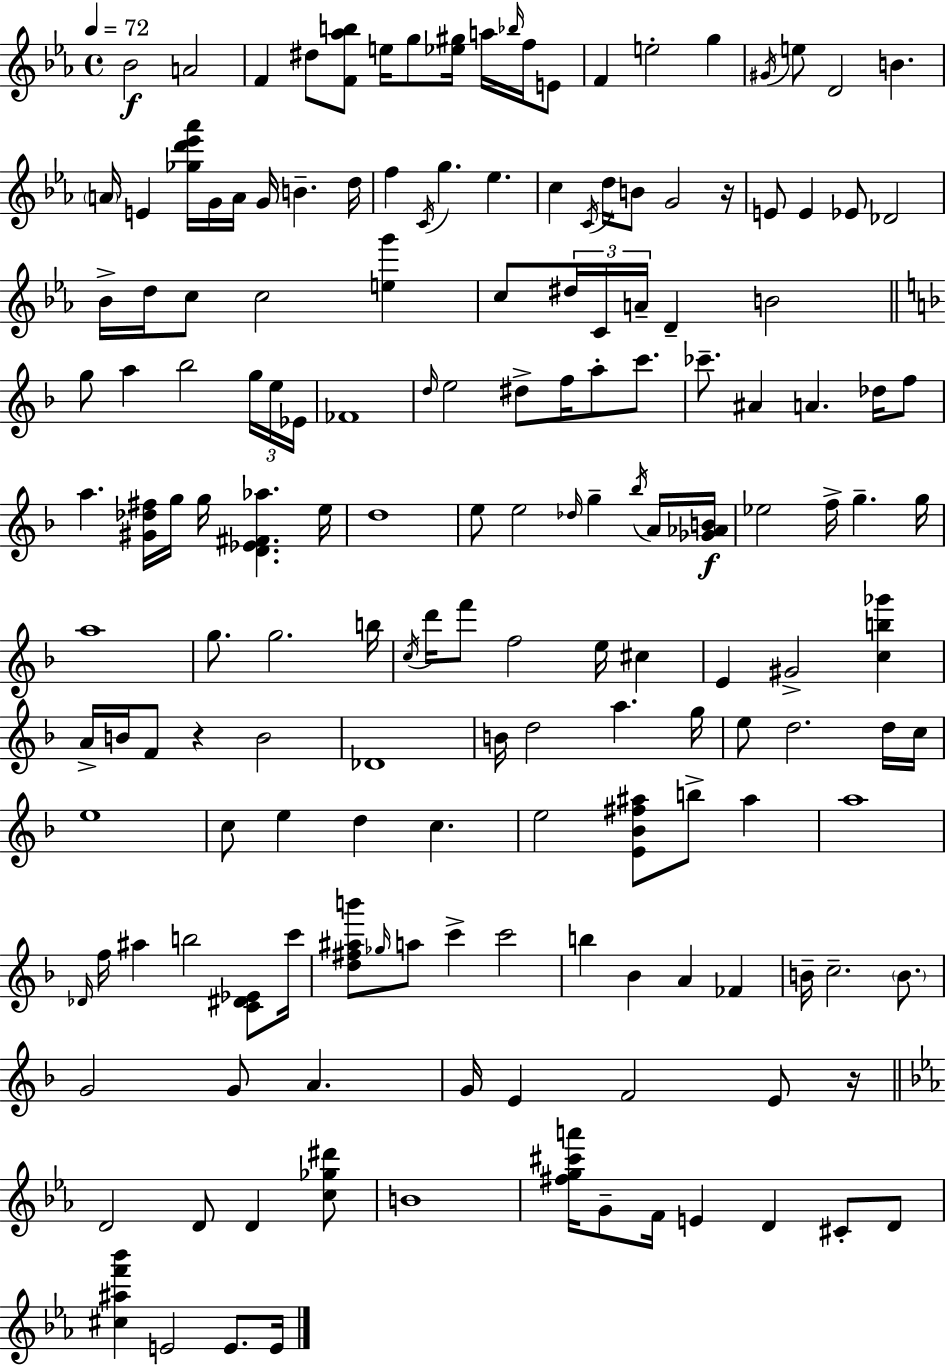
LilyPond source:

{
  \clef treble
  \time 4/4
  \defaultTimeSignature
  \key c \minor
  \tempo 4 = 72
  bes'2\f a'2 | f'4 dis''8 <f' aes'' b''>8 e''16 g''8 <ees'' gis''>16 a''16 \grace { bes''16 } f''16 e'8 | f'4 e''2-. g''4 | \acciaccatura { gis'16 } e''8 d'2 b'4. | \break \parenthesize a'16 e'4 <ges'' d''' ees''' aes'''>16 g'16 a'16 g'16 b'4.-- d''16 | f''4 \acciaccatura { c'16 } g''4. ees''4. | c''4 \acciaccatura { c'16 } d''16 b'8 g'2 r16 | e'8 e'4 ees'8 des'2 | \break bes'16-> d''16 c''8 c''2 <e'' g'''>4 | c''8 \tuplet 3/2 { dis''16 c'16 a'16-- } d'4-- b'2 | \bar "||" \break \key f \major g''8 a''4 bes''2 \tuplet 3/2 { g''16 e''16 ees'16 } | fes'1 | \grace { d''16 } e''2 dis''8-> f''16 a''8-. c'''8. | ces'''8.-- ais'4 a'4. des''16 f''8 | \break a''4. <gis' des'' fis''>16 g''16 g''16 <d' ees' fis' aes''>4. e''16 | d''1 | e''8 e''2 \grace { des''16 } g''4-- \acciaccatura { bes''16 } a'16 <ges' aes' b'>16\f | ees''2 f''16-> g''4.-- g''16 | \break a''1 | g''8. g''2. b''16 | \acciaccatura { c''16 } d'''16 f'''8 f''2 e''16 cis''4 | e'4 gis'2-> <c'' b'' ges'''>4 | \break a'16-> b'16 f'8 r4 b'2 | des'1 | b'16 d''2 a''4. g''16 | e''8 d''2. d''16 c''16 | \break e''1 | c''8 e''4 d''4 c''4. | e''2 <e' bes' fis'' ais''>8 b''8-> ais''4 | a''1 | \break \grace { des'16 } f''16 ais''4 b''2 <c' dis' ees'>8 c'''16 | <d'' fis'' ais'' b'''>8 \grace { ges''16 } a''8 c'''4-> c'''2 | b''4 bes'4 a'4 fes'4 | b'16-- c''2.-- \parenthesize b'8. | \break g'2 g'8 a'4. | g'16 e'4 f'2 e'8 r16 | \bar "||" \break \key ees \major d'2 d'8 d'4 <c'' ges'' dis'''>8 | b'1 | <fis'' g'' cis''' a'''>16 g'8-- f'16 e'4 d'4 cis'8-. d'8 | <cis'' ais'' f''' bes'''>4 e'2 e'8. e'16 | \break \bar "|."
}